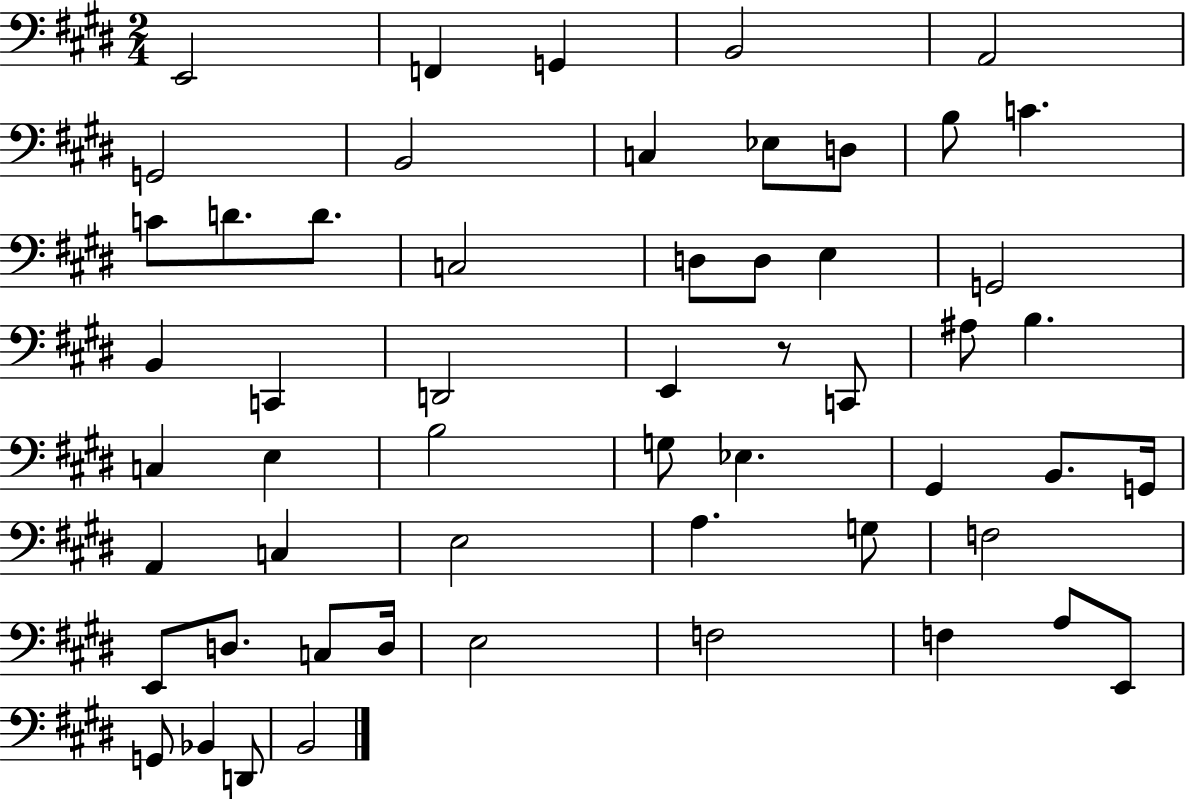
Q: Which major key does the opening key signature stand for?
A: E major